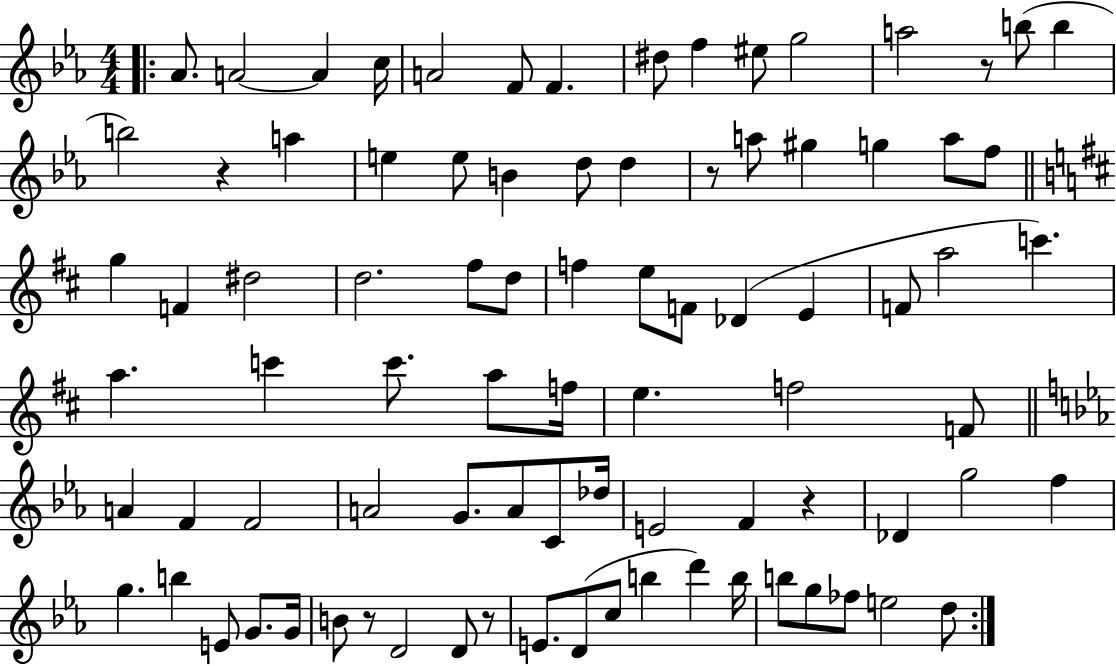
{
  \clef treble
  \numericTimeSignature
  \time 4/4
  \key ees \major
  \repeat volta 2 { \bar ".|:" aes'8. a'2~ a'4 c''16 | a'2 f'8 f'4. | dis''8 f''4 eis''8 g''2 | a''2 r8 b''8( b''4 | \break b''2) r4 a''4 | e''4 e''8 b'4 d''8 d''4 | r8 a''8 gis''4 g''4 a''8 f''8 | \bar "||" \break \key d \major g''4 f'4 dis''2 | d''2. fis''8 d''8 | f''4 e''8 f'8 des'4( e'4 | f'8 a''2 c'''4.) | \break a''4. c'''4 c'''8. a''8 f''16 | e''4. f''2 f'8 | \bar "||" \break \key c \minor a'4 f'4 f'2 | a'2 g'8. a'8 c'8 des''16 | e'2 f'4 r4 | des'4 g''2 f''4 | \break g''4. b''4 e'8 g'8. g'16 | b'8 r8 d'2 d'8 r8 | e'8. d'8( c''8 b''4 d'''4) b''16 | b''8 g''8 fes''8 e''2 d''8 | \break }
}